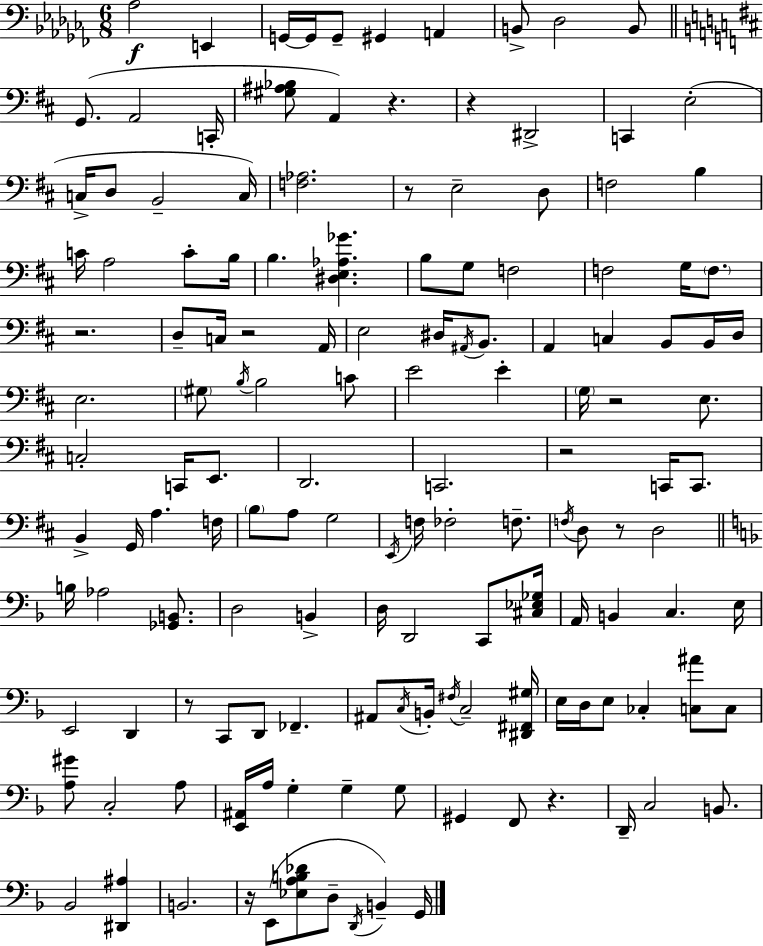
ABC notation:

X:1
T:
M:6/8
L:1/8
K:Abm clef=bass
!f!A,4 =E,,2 | =G,,/2- =G,,/2 !tenuto!=G,, ^G,,2 =A,,2 | !accent!=B,, D,4 =B,, ||
K:D clef=bass
(G,,3/2 A,,4 .=C,,/2 | [^G,^A,_B,] =A,,2) z3 | z2 !accent!^D,,4 | =C,,2 (.E,4 |
!accent!=C,/2 D, !tenuto!B,,4 =C,/2) | [=F,_A,]6 | z !tenuto!E,4 D, | =F,4 B,2 |
=C/2 A,4 .=C B,/2 | B,3 [^D,E,_A,_G]3 | B, G, =F,4 | =F,4 G,/2 =F,3/2 |
z6 | !tenuto!D, =C,/2 z4 A,,/2 | E,4 ^D,/2 {/^A,,/2} B,,3/2 | A,,2 =C,2 B,, B,,/2 D,/2 |
E,6 | ^G, {/B,/2} B,4 =C | E4 .E2 | G,/2 z4 E,3/2 |
.=C,4 =C,,/2 E,,3/2 | D,,6 | =C,,6 | z4 =C,,/2 =C,,3/2 |
!accent!B,,2 G,,/2 A,3 =F,/2 | B, A, G,4 | {/E,,/2} =F,/2 ._F,4 !tenuto!=F,3/2 | {/=F,/2} D, z D,4 ||
K:F clef=bass
=B,/2 _A,4 [_G,,=B,,]3/2 | D,4 !accent!=B,,2 | D,/2 D,,4 C,, [^C,_E,_G,]/2 | A,,/2 =B,,2 C,3 E,/2 |
E,,4 D,,2 | z C,, D,, !tenuto!_F,,3 | ^A,, {/C,/2} .=B,,/2 {/^F,/2} !tenuto!C,4 [^D,,^F,,^G,]/2 | E,/2 D,/2 E, ._C,2 [=C,^A] =C, |
[A,^G] .C,4 A, | [E,,^A,,]/2 =A,/2 .G,2 !tenuto!G,2 G, | ^G,,2 F,, z3 | !tenuto!D,,/2 C,4 =B,,3/2 |
B,,4 [^D,,^A,]2 | =B,,6 | z/2 (E,, [_E,A,=B,_D] !tenuto!=D, {/=D,,/2} !tenuto!=B,,2) G,,/2 |]